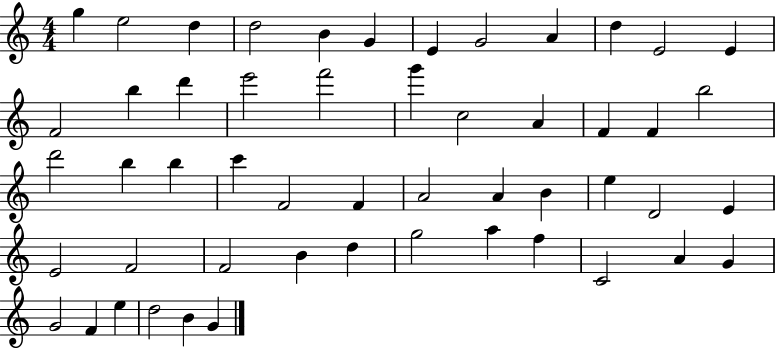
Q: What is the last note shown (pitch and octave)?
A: G4